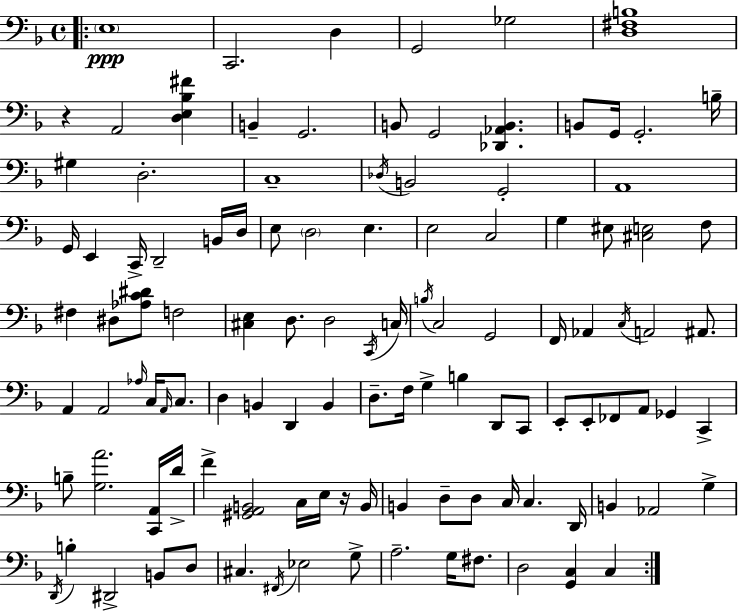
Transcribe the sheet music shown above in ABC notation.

X:1
T:
M:C
L:1/8
K:Dm clef=bass
|: !ppp!E,8 | C,,6 D,2 | G,,4 _G,4 | [D,^F,=B,]8 |
z2 A,,4 [D,E,B,^F]2 | !tenuto!=B,,2 G,,6 | =B,, G,,4 [_D,,_A,,=B,,]3 | =B,, G,,/2 .G,,6 !tenuto!=B,/2 |
^G,2 .D,6 | !tenuto!C,8 | {/_D,/2} =B,,4 .G,,4 | A,,8 |
G,,/2 E,,2 !accent!C,,/2 !tenuto!D,,4 =B,,/2 D,/2 | E, D,4 E,3 | E,4 C,4 | G,2 ^E, [^C,=E,]4 F, |
^F,2 ^D, [_A,C^D] =F,4 | [^C,E,]2 D,3/2 D,4 {/=C,,/2} =C,/2 | {/=B,/2} C,4 G,,4 | F,,/2 _A,,2 {/C,/2} =A,,4 ^A,,3/2 |
A,,2 A,,4 {_A,/2} C,/2 {=A,,/2} C,3/2 | D,2 =B,,2 D,,2 =B,,2 | !tenuto!D,3/2 F,/2 !accent!G,2 =B,2 D,, C,, | .E,, .E,, _F,, A,, _G,,2 !accent!C,,2 |
!tenuto!=B, [G,A]6 [C,,A,,]/2 !accent!D/2 | !accent!F2 [^G,,A,,=B,,]4 C,/2 E,/2 z/2 =B,,/2 | =B,,2 !tenuto!D, D, C,/2 C,3 D,,/2 | =B,,2 _A,,4 !accent!G,2 |
{/D,,/2} .=B,2 !accent!^D,,4 =B,, =D, | ^C,3 {/^F,,/2} _E,4 !accent!G, | !tenuto!A,6 G,/2 ^F,3/2 | D,4 [G,,C,]2 C,2 :|